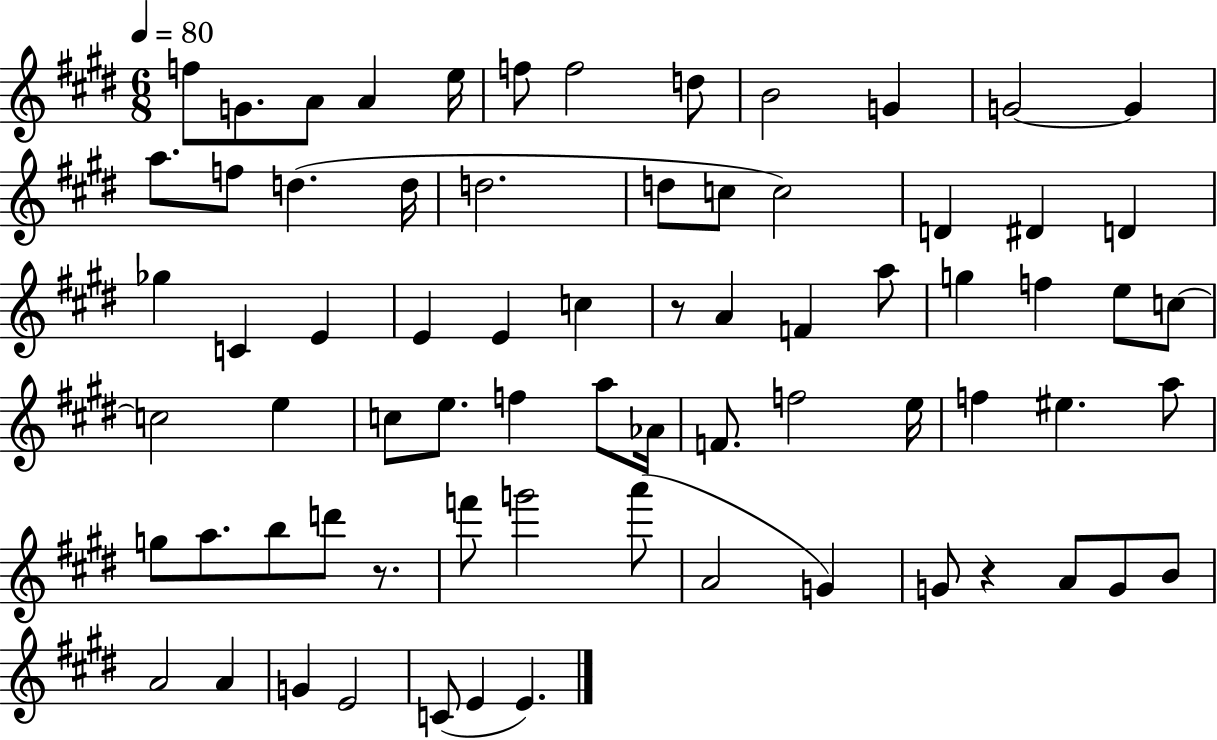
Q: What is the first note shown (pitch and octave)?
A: F5